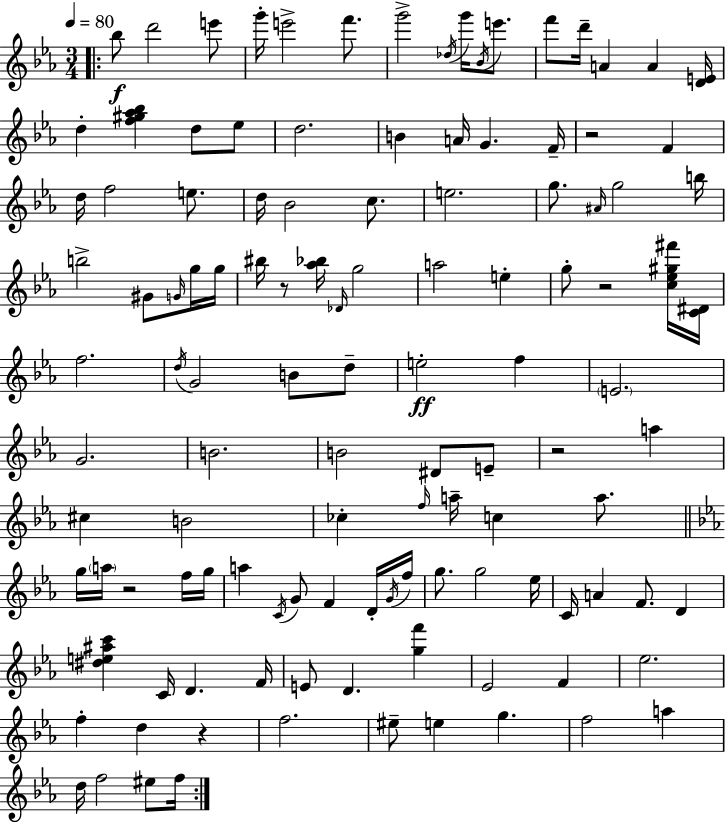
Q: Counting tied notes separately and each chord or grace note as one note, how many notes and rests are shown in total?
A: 118